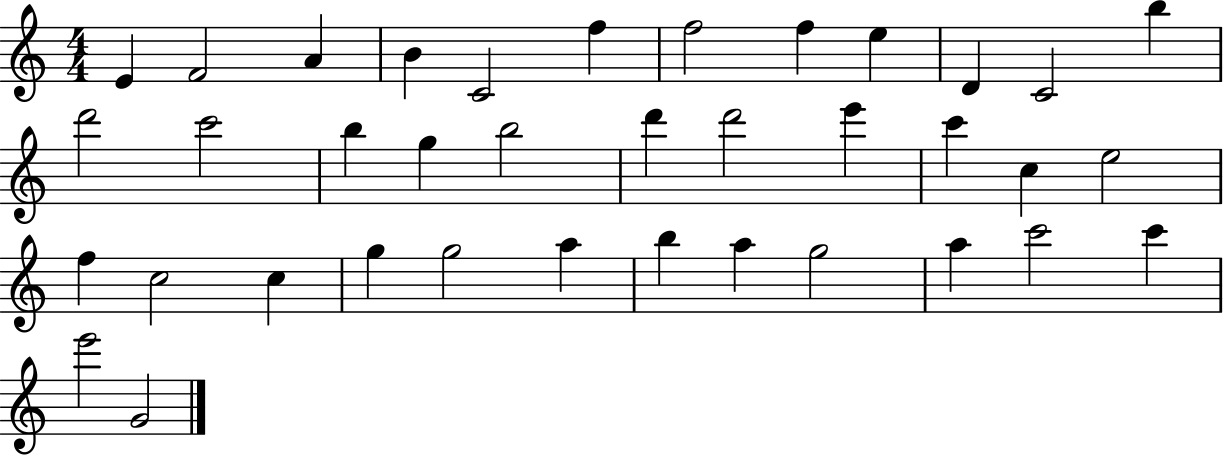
{
  \clef treble
  \numericTimeSignature
  \time 4/4
  \key c \major
  e'4 f'2 a'4 | b'4 c'2 f''4 | f''2 f''4 e''4 | d'4 c'2 b''4 | \break d'''2 c'''2 | b''4 g''4 b''2 | d'''4 d'''2 e'''4 | c'''4 c''4 e''2 | \break f''4 c''2 c''4 | g''4 g''2 a''4 | b''4 a''4 g''2 | a''4 c'''2 c'''4 | \break e'''2 g'2 | \bar "|."
}